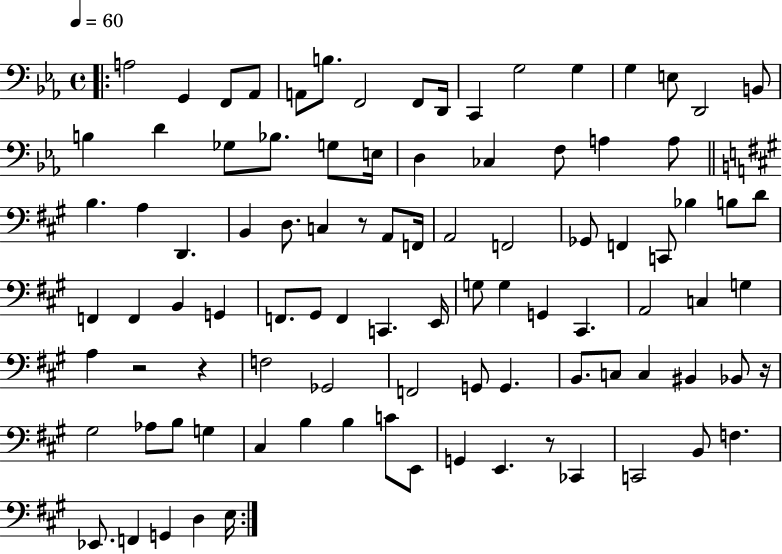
A3/h G2/q F2/e Ab2/e A2/e B3/e. F2/h F2/e D2/s C2/q G3/h G3/q G3/q E3/e D2/h B2/e B3/q D4/q Gb3/e Bb3/e. G3/e E3/s D3/q Cb3/q F3/e A3/q A3/e B3/q. A3/q D2/q. B2/q D3/e. C3/q R/e A2/e F2/s A2/h F2/h Gb2/e F2/q C2/e Bb3/q B3/e D4/e F2/q F2/q B2/q G2/q F2/e. G#2/e F2/q C2/q. E2/s G3/e G3/q G2/q C#2/q. A2/h C3/q G3/q A3/q R/h R/q F3/h Gb2/h F2/h G2/e G2/q. B2/e. C3/e C3/q B#2/q Bb2/e R/s G#3/h Ab3/e B3/e G3/q C#3/q B3/q B3/q C4/e E2/e G2/q E2/q. R/e Cb2/q C2/h B2/e F3/q. Eb2/e. F2/q G2/q D3/q E3/s